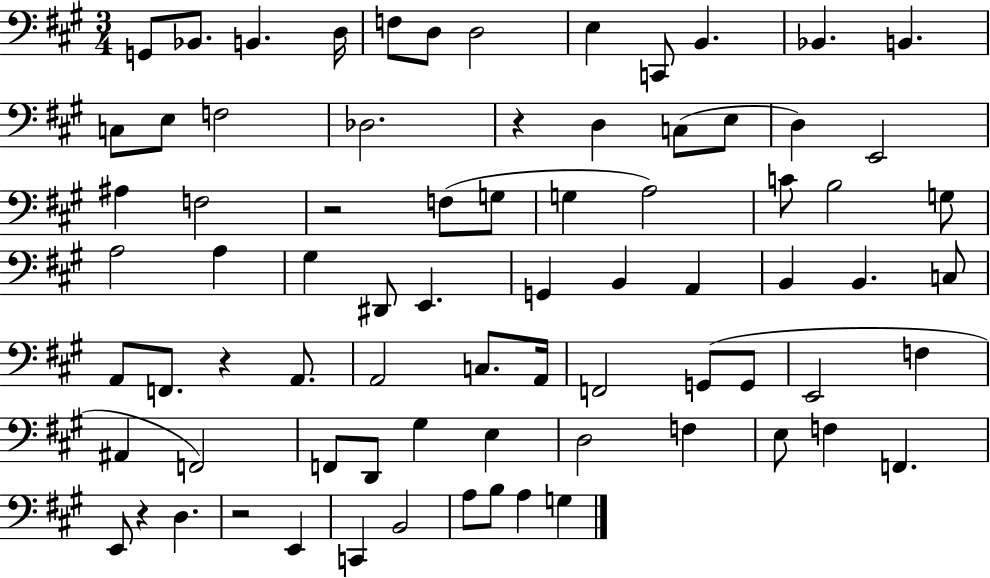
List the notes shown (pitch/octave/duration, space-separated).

G2/e Bb2/e. B2/q. D3/s F3/e D3/e D3/h E3/q C2/e B2/q. Bb2/q. B2/q. C3/e E3/e F3/h Db3/h. R/q D3/q C3/e E3/e D3/q E2/h A#3/q F3/h R/h F3/e G3/e G3/q A3/h C4/e B3/h G3/e A3/h A3/q G#3/q D#2/e E2/q. G2/q B2/q A2/q B2/q B2/q. C3/e A2/e F2/e. R/q A2/e. A2/h C3/e. A2/s F2/h G2/e G2/e E2/h F3/q A#2/q F2/h F2/e D2/e G#3/q E3/q D3/h F3/q E3/e F3/q F2/q. E2/e R/q D3/q. R/h E2/q C2/q B2/h A3/e B3/e A3/q G3/q